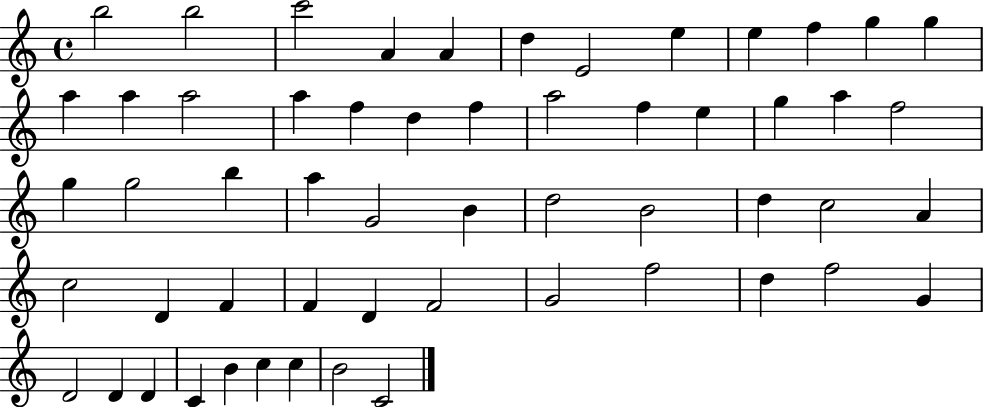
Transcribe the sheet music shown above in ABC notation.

X:1
T:
M:C
L:1/8
K:C
b4 b4 | c'4 A2 A2 | d2 E4 e2 | e2 f2 g2 g2 |
a2 a2 a4 | a2 f2 d2 f2 | a4 f2 e2 | g2 a2 f4 |
g2 g4 b2 | a2 G4 B2 | d4 B4 | d2 c4 A2 |
c4 D2 F2 | F2 D2 F4 | G4 f4 | d2 f4 G2 |
D4 D2 D2 | C2 B2 c2 c2 | B4 C4 |]